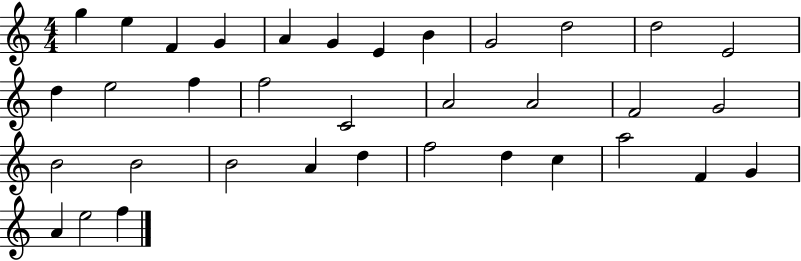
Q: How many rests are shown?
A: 0